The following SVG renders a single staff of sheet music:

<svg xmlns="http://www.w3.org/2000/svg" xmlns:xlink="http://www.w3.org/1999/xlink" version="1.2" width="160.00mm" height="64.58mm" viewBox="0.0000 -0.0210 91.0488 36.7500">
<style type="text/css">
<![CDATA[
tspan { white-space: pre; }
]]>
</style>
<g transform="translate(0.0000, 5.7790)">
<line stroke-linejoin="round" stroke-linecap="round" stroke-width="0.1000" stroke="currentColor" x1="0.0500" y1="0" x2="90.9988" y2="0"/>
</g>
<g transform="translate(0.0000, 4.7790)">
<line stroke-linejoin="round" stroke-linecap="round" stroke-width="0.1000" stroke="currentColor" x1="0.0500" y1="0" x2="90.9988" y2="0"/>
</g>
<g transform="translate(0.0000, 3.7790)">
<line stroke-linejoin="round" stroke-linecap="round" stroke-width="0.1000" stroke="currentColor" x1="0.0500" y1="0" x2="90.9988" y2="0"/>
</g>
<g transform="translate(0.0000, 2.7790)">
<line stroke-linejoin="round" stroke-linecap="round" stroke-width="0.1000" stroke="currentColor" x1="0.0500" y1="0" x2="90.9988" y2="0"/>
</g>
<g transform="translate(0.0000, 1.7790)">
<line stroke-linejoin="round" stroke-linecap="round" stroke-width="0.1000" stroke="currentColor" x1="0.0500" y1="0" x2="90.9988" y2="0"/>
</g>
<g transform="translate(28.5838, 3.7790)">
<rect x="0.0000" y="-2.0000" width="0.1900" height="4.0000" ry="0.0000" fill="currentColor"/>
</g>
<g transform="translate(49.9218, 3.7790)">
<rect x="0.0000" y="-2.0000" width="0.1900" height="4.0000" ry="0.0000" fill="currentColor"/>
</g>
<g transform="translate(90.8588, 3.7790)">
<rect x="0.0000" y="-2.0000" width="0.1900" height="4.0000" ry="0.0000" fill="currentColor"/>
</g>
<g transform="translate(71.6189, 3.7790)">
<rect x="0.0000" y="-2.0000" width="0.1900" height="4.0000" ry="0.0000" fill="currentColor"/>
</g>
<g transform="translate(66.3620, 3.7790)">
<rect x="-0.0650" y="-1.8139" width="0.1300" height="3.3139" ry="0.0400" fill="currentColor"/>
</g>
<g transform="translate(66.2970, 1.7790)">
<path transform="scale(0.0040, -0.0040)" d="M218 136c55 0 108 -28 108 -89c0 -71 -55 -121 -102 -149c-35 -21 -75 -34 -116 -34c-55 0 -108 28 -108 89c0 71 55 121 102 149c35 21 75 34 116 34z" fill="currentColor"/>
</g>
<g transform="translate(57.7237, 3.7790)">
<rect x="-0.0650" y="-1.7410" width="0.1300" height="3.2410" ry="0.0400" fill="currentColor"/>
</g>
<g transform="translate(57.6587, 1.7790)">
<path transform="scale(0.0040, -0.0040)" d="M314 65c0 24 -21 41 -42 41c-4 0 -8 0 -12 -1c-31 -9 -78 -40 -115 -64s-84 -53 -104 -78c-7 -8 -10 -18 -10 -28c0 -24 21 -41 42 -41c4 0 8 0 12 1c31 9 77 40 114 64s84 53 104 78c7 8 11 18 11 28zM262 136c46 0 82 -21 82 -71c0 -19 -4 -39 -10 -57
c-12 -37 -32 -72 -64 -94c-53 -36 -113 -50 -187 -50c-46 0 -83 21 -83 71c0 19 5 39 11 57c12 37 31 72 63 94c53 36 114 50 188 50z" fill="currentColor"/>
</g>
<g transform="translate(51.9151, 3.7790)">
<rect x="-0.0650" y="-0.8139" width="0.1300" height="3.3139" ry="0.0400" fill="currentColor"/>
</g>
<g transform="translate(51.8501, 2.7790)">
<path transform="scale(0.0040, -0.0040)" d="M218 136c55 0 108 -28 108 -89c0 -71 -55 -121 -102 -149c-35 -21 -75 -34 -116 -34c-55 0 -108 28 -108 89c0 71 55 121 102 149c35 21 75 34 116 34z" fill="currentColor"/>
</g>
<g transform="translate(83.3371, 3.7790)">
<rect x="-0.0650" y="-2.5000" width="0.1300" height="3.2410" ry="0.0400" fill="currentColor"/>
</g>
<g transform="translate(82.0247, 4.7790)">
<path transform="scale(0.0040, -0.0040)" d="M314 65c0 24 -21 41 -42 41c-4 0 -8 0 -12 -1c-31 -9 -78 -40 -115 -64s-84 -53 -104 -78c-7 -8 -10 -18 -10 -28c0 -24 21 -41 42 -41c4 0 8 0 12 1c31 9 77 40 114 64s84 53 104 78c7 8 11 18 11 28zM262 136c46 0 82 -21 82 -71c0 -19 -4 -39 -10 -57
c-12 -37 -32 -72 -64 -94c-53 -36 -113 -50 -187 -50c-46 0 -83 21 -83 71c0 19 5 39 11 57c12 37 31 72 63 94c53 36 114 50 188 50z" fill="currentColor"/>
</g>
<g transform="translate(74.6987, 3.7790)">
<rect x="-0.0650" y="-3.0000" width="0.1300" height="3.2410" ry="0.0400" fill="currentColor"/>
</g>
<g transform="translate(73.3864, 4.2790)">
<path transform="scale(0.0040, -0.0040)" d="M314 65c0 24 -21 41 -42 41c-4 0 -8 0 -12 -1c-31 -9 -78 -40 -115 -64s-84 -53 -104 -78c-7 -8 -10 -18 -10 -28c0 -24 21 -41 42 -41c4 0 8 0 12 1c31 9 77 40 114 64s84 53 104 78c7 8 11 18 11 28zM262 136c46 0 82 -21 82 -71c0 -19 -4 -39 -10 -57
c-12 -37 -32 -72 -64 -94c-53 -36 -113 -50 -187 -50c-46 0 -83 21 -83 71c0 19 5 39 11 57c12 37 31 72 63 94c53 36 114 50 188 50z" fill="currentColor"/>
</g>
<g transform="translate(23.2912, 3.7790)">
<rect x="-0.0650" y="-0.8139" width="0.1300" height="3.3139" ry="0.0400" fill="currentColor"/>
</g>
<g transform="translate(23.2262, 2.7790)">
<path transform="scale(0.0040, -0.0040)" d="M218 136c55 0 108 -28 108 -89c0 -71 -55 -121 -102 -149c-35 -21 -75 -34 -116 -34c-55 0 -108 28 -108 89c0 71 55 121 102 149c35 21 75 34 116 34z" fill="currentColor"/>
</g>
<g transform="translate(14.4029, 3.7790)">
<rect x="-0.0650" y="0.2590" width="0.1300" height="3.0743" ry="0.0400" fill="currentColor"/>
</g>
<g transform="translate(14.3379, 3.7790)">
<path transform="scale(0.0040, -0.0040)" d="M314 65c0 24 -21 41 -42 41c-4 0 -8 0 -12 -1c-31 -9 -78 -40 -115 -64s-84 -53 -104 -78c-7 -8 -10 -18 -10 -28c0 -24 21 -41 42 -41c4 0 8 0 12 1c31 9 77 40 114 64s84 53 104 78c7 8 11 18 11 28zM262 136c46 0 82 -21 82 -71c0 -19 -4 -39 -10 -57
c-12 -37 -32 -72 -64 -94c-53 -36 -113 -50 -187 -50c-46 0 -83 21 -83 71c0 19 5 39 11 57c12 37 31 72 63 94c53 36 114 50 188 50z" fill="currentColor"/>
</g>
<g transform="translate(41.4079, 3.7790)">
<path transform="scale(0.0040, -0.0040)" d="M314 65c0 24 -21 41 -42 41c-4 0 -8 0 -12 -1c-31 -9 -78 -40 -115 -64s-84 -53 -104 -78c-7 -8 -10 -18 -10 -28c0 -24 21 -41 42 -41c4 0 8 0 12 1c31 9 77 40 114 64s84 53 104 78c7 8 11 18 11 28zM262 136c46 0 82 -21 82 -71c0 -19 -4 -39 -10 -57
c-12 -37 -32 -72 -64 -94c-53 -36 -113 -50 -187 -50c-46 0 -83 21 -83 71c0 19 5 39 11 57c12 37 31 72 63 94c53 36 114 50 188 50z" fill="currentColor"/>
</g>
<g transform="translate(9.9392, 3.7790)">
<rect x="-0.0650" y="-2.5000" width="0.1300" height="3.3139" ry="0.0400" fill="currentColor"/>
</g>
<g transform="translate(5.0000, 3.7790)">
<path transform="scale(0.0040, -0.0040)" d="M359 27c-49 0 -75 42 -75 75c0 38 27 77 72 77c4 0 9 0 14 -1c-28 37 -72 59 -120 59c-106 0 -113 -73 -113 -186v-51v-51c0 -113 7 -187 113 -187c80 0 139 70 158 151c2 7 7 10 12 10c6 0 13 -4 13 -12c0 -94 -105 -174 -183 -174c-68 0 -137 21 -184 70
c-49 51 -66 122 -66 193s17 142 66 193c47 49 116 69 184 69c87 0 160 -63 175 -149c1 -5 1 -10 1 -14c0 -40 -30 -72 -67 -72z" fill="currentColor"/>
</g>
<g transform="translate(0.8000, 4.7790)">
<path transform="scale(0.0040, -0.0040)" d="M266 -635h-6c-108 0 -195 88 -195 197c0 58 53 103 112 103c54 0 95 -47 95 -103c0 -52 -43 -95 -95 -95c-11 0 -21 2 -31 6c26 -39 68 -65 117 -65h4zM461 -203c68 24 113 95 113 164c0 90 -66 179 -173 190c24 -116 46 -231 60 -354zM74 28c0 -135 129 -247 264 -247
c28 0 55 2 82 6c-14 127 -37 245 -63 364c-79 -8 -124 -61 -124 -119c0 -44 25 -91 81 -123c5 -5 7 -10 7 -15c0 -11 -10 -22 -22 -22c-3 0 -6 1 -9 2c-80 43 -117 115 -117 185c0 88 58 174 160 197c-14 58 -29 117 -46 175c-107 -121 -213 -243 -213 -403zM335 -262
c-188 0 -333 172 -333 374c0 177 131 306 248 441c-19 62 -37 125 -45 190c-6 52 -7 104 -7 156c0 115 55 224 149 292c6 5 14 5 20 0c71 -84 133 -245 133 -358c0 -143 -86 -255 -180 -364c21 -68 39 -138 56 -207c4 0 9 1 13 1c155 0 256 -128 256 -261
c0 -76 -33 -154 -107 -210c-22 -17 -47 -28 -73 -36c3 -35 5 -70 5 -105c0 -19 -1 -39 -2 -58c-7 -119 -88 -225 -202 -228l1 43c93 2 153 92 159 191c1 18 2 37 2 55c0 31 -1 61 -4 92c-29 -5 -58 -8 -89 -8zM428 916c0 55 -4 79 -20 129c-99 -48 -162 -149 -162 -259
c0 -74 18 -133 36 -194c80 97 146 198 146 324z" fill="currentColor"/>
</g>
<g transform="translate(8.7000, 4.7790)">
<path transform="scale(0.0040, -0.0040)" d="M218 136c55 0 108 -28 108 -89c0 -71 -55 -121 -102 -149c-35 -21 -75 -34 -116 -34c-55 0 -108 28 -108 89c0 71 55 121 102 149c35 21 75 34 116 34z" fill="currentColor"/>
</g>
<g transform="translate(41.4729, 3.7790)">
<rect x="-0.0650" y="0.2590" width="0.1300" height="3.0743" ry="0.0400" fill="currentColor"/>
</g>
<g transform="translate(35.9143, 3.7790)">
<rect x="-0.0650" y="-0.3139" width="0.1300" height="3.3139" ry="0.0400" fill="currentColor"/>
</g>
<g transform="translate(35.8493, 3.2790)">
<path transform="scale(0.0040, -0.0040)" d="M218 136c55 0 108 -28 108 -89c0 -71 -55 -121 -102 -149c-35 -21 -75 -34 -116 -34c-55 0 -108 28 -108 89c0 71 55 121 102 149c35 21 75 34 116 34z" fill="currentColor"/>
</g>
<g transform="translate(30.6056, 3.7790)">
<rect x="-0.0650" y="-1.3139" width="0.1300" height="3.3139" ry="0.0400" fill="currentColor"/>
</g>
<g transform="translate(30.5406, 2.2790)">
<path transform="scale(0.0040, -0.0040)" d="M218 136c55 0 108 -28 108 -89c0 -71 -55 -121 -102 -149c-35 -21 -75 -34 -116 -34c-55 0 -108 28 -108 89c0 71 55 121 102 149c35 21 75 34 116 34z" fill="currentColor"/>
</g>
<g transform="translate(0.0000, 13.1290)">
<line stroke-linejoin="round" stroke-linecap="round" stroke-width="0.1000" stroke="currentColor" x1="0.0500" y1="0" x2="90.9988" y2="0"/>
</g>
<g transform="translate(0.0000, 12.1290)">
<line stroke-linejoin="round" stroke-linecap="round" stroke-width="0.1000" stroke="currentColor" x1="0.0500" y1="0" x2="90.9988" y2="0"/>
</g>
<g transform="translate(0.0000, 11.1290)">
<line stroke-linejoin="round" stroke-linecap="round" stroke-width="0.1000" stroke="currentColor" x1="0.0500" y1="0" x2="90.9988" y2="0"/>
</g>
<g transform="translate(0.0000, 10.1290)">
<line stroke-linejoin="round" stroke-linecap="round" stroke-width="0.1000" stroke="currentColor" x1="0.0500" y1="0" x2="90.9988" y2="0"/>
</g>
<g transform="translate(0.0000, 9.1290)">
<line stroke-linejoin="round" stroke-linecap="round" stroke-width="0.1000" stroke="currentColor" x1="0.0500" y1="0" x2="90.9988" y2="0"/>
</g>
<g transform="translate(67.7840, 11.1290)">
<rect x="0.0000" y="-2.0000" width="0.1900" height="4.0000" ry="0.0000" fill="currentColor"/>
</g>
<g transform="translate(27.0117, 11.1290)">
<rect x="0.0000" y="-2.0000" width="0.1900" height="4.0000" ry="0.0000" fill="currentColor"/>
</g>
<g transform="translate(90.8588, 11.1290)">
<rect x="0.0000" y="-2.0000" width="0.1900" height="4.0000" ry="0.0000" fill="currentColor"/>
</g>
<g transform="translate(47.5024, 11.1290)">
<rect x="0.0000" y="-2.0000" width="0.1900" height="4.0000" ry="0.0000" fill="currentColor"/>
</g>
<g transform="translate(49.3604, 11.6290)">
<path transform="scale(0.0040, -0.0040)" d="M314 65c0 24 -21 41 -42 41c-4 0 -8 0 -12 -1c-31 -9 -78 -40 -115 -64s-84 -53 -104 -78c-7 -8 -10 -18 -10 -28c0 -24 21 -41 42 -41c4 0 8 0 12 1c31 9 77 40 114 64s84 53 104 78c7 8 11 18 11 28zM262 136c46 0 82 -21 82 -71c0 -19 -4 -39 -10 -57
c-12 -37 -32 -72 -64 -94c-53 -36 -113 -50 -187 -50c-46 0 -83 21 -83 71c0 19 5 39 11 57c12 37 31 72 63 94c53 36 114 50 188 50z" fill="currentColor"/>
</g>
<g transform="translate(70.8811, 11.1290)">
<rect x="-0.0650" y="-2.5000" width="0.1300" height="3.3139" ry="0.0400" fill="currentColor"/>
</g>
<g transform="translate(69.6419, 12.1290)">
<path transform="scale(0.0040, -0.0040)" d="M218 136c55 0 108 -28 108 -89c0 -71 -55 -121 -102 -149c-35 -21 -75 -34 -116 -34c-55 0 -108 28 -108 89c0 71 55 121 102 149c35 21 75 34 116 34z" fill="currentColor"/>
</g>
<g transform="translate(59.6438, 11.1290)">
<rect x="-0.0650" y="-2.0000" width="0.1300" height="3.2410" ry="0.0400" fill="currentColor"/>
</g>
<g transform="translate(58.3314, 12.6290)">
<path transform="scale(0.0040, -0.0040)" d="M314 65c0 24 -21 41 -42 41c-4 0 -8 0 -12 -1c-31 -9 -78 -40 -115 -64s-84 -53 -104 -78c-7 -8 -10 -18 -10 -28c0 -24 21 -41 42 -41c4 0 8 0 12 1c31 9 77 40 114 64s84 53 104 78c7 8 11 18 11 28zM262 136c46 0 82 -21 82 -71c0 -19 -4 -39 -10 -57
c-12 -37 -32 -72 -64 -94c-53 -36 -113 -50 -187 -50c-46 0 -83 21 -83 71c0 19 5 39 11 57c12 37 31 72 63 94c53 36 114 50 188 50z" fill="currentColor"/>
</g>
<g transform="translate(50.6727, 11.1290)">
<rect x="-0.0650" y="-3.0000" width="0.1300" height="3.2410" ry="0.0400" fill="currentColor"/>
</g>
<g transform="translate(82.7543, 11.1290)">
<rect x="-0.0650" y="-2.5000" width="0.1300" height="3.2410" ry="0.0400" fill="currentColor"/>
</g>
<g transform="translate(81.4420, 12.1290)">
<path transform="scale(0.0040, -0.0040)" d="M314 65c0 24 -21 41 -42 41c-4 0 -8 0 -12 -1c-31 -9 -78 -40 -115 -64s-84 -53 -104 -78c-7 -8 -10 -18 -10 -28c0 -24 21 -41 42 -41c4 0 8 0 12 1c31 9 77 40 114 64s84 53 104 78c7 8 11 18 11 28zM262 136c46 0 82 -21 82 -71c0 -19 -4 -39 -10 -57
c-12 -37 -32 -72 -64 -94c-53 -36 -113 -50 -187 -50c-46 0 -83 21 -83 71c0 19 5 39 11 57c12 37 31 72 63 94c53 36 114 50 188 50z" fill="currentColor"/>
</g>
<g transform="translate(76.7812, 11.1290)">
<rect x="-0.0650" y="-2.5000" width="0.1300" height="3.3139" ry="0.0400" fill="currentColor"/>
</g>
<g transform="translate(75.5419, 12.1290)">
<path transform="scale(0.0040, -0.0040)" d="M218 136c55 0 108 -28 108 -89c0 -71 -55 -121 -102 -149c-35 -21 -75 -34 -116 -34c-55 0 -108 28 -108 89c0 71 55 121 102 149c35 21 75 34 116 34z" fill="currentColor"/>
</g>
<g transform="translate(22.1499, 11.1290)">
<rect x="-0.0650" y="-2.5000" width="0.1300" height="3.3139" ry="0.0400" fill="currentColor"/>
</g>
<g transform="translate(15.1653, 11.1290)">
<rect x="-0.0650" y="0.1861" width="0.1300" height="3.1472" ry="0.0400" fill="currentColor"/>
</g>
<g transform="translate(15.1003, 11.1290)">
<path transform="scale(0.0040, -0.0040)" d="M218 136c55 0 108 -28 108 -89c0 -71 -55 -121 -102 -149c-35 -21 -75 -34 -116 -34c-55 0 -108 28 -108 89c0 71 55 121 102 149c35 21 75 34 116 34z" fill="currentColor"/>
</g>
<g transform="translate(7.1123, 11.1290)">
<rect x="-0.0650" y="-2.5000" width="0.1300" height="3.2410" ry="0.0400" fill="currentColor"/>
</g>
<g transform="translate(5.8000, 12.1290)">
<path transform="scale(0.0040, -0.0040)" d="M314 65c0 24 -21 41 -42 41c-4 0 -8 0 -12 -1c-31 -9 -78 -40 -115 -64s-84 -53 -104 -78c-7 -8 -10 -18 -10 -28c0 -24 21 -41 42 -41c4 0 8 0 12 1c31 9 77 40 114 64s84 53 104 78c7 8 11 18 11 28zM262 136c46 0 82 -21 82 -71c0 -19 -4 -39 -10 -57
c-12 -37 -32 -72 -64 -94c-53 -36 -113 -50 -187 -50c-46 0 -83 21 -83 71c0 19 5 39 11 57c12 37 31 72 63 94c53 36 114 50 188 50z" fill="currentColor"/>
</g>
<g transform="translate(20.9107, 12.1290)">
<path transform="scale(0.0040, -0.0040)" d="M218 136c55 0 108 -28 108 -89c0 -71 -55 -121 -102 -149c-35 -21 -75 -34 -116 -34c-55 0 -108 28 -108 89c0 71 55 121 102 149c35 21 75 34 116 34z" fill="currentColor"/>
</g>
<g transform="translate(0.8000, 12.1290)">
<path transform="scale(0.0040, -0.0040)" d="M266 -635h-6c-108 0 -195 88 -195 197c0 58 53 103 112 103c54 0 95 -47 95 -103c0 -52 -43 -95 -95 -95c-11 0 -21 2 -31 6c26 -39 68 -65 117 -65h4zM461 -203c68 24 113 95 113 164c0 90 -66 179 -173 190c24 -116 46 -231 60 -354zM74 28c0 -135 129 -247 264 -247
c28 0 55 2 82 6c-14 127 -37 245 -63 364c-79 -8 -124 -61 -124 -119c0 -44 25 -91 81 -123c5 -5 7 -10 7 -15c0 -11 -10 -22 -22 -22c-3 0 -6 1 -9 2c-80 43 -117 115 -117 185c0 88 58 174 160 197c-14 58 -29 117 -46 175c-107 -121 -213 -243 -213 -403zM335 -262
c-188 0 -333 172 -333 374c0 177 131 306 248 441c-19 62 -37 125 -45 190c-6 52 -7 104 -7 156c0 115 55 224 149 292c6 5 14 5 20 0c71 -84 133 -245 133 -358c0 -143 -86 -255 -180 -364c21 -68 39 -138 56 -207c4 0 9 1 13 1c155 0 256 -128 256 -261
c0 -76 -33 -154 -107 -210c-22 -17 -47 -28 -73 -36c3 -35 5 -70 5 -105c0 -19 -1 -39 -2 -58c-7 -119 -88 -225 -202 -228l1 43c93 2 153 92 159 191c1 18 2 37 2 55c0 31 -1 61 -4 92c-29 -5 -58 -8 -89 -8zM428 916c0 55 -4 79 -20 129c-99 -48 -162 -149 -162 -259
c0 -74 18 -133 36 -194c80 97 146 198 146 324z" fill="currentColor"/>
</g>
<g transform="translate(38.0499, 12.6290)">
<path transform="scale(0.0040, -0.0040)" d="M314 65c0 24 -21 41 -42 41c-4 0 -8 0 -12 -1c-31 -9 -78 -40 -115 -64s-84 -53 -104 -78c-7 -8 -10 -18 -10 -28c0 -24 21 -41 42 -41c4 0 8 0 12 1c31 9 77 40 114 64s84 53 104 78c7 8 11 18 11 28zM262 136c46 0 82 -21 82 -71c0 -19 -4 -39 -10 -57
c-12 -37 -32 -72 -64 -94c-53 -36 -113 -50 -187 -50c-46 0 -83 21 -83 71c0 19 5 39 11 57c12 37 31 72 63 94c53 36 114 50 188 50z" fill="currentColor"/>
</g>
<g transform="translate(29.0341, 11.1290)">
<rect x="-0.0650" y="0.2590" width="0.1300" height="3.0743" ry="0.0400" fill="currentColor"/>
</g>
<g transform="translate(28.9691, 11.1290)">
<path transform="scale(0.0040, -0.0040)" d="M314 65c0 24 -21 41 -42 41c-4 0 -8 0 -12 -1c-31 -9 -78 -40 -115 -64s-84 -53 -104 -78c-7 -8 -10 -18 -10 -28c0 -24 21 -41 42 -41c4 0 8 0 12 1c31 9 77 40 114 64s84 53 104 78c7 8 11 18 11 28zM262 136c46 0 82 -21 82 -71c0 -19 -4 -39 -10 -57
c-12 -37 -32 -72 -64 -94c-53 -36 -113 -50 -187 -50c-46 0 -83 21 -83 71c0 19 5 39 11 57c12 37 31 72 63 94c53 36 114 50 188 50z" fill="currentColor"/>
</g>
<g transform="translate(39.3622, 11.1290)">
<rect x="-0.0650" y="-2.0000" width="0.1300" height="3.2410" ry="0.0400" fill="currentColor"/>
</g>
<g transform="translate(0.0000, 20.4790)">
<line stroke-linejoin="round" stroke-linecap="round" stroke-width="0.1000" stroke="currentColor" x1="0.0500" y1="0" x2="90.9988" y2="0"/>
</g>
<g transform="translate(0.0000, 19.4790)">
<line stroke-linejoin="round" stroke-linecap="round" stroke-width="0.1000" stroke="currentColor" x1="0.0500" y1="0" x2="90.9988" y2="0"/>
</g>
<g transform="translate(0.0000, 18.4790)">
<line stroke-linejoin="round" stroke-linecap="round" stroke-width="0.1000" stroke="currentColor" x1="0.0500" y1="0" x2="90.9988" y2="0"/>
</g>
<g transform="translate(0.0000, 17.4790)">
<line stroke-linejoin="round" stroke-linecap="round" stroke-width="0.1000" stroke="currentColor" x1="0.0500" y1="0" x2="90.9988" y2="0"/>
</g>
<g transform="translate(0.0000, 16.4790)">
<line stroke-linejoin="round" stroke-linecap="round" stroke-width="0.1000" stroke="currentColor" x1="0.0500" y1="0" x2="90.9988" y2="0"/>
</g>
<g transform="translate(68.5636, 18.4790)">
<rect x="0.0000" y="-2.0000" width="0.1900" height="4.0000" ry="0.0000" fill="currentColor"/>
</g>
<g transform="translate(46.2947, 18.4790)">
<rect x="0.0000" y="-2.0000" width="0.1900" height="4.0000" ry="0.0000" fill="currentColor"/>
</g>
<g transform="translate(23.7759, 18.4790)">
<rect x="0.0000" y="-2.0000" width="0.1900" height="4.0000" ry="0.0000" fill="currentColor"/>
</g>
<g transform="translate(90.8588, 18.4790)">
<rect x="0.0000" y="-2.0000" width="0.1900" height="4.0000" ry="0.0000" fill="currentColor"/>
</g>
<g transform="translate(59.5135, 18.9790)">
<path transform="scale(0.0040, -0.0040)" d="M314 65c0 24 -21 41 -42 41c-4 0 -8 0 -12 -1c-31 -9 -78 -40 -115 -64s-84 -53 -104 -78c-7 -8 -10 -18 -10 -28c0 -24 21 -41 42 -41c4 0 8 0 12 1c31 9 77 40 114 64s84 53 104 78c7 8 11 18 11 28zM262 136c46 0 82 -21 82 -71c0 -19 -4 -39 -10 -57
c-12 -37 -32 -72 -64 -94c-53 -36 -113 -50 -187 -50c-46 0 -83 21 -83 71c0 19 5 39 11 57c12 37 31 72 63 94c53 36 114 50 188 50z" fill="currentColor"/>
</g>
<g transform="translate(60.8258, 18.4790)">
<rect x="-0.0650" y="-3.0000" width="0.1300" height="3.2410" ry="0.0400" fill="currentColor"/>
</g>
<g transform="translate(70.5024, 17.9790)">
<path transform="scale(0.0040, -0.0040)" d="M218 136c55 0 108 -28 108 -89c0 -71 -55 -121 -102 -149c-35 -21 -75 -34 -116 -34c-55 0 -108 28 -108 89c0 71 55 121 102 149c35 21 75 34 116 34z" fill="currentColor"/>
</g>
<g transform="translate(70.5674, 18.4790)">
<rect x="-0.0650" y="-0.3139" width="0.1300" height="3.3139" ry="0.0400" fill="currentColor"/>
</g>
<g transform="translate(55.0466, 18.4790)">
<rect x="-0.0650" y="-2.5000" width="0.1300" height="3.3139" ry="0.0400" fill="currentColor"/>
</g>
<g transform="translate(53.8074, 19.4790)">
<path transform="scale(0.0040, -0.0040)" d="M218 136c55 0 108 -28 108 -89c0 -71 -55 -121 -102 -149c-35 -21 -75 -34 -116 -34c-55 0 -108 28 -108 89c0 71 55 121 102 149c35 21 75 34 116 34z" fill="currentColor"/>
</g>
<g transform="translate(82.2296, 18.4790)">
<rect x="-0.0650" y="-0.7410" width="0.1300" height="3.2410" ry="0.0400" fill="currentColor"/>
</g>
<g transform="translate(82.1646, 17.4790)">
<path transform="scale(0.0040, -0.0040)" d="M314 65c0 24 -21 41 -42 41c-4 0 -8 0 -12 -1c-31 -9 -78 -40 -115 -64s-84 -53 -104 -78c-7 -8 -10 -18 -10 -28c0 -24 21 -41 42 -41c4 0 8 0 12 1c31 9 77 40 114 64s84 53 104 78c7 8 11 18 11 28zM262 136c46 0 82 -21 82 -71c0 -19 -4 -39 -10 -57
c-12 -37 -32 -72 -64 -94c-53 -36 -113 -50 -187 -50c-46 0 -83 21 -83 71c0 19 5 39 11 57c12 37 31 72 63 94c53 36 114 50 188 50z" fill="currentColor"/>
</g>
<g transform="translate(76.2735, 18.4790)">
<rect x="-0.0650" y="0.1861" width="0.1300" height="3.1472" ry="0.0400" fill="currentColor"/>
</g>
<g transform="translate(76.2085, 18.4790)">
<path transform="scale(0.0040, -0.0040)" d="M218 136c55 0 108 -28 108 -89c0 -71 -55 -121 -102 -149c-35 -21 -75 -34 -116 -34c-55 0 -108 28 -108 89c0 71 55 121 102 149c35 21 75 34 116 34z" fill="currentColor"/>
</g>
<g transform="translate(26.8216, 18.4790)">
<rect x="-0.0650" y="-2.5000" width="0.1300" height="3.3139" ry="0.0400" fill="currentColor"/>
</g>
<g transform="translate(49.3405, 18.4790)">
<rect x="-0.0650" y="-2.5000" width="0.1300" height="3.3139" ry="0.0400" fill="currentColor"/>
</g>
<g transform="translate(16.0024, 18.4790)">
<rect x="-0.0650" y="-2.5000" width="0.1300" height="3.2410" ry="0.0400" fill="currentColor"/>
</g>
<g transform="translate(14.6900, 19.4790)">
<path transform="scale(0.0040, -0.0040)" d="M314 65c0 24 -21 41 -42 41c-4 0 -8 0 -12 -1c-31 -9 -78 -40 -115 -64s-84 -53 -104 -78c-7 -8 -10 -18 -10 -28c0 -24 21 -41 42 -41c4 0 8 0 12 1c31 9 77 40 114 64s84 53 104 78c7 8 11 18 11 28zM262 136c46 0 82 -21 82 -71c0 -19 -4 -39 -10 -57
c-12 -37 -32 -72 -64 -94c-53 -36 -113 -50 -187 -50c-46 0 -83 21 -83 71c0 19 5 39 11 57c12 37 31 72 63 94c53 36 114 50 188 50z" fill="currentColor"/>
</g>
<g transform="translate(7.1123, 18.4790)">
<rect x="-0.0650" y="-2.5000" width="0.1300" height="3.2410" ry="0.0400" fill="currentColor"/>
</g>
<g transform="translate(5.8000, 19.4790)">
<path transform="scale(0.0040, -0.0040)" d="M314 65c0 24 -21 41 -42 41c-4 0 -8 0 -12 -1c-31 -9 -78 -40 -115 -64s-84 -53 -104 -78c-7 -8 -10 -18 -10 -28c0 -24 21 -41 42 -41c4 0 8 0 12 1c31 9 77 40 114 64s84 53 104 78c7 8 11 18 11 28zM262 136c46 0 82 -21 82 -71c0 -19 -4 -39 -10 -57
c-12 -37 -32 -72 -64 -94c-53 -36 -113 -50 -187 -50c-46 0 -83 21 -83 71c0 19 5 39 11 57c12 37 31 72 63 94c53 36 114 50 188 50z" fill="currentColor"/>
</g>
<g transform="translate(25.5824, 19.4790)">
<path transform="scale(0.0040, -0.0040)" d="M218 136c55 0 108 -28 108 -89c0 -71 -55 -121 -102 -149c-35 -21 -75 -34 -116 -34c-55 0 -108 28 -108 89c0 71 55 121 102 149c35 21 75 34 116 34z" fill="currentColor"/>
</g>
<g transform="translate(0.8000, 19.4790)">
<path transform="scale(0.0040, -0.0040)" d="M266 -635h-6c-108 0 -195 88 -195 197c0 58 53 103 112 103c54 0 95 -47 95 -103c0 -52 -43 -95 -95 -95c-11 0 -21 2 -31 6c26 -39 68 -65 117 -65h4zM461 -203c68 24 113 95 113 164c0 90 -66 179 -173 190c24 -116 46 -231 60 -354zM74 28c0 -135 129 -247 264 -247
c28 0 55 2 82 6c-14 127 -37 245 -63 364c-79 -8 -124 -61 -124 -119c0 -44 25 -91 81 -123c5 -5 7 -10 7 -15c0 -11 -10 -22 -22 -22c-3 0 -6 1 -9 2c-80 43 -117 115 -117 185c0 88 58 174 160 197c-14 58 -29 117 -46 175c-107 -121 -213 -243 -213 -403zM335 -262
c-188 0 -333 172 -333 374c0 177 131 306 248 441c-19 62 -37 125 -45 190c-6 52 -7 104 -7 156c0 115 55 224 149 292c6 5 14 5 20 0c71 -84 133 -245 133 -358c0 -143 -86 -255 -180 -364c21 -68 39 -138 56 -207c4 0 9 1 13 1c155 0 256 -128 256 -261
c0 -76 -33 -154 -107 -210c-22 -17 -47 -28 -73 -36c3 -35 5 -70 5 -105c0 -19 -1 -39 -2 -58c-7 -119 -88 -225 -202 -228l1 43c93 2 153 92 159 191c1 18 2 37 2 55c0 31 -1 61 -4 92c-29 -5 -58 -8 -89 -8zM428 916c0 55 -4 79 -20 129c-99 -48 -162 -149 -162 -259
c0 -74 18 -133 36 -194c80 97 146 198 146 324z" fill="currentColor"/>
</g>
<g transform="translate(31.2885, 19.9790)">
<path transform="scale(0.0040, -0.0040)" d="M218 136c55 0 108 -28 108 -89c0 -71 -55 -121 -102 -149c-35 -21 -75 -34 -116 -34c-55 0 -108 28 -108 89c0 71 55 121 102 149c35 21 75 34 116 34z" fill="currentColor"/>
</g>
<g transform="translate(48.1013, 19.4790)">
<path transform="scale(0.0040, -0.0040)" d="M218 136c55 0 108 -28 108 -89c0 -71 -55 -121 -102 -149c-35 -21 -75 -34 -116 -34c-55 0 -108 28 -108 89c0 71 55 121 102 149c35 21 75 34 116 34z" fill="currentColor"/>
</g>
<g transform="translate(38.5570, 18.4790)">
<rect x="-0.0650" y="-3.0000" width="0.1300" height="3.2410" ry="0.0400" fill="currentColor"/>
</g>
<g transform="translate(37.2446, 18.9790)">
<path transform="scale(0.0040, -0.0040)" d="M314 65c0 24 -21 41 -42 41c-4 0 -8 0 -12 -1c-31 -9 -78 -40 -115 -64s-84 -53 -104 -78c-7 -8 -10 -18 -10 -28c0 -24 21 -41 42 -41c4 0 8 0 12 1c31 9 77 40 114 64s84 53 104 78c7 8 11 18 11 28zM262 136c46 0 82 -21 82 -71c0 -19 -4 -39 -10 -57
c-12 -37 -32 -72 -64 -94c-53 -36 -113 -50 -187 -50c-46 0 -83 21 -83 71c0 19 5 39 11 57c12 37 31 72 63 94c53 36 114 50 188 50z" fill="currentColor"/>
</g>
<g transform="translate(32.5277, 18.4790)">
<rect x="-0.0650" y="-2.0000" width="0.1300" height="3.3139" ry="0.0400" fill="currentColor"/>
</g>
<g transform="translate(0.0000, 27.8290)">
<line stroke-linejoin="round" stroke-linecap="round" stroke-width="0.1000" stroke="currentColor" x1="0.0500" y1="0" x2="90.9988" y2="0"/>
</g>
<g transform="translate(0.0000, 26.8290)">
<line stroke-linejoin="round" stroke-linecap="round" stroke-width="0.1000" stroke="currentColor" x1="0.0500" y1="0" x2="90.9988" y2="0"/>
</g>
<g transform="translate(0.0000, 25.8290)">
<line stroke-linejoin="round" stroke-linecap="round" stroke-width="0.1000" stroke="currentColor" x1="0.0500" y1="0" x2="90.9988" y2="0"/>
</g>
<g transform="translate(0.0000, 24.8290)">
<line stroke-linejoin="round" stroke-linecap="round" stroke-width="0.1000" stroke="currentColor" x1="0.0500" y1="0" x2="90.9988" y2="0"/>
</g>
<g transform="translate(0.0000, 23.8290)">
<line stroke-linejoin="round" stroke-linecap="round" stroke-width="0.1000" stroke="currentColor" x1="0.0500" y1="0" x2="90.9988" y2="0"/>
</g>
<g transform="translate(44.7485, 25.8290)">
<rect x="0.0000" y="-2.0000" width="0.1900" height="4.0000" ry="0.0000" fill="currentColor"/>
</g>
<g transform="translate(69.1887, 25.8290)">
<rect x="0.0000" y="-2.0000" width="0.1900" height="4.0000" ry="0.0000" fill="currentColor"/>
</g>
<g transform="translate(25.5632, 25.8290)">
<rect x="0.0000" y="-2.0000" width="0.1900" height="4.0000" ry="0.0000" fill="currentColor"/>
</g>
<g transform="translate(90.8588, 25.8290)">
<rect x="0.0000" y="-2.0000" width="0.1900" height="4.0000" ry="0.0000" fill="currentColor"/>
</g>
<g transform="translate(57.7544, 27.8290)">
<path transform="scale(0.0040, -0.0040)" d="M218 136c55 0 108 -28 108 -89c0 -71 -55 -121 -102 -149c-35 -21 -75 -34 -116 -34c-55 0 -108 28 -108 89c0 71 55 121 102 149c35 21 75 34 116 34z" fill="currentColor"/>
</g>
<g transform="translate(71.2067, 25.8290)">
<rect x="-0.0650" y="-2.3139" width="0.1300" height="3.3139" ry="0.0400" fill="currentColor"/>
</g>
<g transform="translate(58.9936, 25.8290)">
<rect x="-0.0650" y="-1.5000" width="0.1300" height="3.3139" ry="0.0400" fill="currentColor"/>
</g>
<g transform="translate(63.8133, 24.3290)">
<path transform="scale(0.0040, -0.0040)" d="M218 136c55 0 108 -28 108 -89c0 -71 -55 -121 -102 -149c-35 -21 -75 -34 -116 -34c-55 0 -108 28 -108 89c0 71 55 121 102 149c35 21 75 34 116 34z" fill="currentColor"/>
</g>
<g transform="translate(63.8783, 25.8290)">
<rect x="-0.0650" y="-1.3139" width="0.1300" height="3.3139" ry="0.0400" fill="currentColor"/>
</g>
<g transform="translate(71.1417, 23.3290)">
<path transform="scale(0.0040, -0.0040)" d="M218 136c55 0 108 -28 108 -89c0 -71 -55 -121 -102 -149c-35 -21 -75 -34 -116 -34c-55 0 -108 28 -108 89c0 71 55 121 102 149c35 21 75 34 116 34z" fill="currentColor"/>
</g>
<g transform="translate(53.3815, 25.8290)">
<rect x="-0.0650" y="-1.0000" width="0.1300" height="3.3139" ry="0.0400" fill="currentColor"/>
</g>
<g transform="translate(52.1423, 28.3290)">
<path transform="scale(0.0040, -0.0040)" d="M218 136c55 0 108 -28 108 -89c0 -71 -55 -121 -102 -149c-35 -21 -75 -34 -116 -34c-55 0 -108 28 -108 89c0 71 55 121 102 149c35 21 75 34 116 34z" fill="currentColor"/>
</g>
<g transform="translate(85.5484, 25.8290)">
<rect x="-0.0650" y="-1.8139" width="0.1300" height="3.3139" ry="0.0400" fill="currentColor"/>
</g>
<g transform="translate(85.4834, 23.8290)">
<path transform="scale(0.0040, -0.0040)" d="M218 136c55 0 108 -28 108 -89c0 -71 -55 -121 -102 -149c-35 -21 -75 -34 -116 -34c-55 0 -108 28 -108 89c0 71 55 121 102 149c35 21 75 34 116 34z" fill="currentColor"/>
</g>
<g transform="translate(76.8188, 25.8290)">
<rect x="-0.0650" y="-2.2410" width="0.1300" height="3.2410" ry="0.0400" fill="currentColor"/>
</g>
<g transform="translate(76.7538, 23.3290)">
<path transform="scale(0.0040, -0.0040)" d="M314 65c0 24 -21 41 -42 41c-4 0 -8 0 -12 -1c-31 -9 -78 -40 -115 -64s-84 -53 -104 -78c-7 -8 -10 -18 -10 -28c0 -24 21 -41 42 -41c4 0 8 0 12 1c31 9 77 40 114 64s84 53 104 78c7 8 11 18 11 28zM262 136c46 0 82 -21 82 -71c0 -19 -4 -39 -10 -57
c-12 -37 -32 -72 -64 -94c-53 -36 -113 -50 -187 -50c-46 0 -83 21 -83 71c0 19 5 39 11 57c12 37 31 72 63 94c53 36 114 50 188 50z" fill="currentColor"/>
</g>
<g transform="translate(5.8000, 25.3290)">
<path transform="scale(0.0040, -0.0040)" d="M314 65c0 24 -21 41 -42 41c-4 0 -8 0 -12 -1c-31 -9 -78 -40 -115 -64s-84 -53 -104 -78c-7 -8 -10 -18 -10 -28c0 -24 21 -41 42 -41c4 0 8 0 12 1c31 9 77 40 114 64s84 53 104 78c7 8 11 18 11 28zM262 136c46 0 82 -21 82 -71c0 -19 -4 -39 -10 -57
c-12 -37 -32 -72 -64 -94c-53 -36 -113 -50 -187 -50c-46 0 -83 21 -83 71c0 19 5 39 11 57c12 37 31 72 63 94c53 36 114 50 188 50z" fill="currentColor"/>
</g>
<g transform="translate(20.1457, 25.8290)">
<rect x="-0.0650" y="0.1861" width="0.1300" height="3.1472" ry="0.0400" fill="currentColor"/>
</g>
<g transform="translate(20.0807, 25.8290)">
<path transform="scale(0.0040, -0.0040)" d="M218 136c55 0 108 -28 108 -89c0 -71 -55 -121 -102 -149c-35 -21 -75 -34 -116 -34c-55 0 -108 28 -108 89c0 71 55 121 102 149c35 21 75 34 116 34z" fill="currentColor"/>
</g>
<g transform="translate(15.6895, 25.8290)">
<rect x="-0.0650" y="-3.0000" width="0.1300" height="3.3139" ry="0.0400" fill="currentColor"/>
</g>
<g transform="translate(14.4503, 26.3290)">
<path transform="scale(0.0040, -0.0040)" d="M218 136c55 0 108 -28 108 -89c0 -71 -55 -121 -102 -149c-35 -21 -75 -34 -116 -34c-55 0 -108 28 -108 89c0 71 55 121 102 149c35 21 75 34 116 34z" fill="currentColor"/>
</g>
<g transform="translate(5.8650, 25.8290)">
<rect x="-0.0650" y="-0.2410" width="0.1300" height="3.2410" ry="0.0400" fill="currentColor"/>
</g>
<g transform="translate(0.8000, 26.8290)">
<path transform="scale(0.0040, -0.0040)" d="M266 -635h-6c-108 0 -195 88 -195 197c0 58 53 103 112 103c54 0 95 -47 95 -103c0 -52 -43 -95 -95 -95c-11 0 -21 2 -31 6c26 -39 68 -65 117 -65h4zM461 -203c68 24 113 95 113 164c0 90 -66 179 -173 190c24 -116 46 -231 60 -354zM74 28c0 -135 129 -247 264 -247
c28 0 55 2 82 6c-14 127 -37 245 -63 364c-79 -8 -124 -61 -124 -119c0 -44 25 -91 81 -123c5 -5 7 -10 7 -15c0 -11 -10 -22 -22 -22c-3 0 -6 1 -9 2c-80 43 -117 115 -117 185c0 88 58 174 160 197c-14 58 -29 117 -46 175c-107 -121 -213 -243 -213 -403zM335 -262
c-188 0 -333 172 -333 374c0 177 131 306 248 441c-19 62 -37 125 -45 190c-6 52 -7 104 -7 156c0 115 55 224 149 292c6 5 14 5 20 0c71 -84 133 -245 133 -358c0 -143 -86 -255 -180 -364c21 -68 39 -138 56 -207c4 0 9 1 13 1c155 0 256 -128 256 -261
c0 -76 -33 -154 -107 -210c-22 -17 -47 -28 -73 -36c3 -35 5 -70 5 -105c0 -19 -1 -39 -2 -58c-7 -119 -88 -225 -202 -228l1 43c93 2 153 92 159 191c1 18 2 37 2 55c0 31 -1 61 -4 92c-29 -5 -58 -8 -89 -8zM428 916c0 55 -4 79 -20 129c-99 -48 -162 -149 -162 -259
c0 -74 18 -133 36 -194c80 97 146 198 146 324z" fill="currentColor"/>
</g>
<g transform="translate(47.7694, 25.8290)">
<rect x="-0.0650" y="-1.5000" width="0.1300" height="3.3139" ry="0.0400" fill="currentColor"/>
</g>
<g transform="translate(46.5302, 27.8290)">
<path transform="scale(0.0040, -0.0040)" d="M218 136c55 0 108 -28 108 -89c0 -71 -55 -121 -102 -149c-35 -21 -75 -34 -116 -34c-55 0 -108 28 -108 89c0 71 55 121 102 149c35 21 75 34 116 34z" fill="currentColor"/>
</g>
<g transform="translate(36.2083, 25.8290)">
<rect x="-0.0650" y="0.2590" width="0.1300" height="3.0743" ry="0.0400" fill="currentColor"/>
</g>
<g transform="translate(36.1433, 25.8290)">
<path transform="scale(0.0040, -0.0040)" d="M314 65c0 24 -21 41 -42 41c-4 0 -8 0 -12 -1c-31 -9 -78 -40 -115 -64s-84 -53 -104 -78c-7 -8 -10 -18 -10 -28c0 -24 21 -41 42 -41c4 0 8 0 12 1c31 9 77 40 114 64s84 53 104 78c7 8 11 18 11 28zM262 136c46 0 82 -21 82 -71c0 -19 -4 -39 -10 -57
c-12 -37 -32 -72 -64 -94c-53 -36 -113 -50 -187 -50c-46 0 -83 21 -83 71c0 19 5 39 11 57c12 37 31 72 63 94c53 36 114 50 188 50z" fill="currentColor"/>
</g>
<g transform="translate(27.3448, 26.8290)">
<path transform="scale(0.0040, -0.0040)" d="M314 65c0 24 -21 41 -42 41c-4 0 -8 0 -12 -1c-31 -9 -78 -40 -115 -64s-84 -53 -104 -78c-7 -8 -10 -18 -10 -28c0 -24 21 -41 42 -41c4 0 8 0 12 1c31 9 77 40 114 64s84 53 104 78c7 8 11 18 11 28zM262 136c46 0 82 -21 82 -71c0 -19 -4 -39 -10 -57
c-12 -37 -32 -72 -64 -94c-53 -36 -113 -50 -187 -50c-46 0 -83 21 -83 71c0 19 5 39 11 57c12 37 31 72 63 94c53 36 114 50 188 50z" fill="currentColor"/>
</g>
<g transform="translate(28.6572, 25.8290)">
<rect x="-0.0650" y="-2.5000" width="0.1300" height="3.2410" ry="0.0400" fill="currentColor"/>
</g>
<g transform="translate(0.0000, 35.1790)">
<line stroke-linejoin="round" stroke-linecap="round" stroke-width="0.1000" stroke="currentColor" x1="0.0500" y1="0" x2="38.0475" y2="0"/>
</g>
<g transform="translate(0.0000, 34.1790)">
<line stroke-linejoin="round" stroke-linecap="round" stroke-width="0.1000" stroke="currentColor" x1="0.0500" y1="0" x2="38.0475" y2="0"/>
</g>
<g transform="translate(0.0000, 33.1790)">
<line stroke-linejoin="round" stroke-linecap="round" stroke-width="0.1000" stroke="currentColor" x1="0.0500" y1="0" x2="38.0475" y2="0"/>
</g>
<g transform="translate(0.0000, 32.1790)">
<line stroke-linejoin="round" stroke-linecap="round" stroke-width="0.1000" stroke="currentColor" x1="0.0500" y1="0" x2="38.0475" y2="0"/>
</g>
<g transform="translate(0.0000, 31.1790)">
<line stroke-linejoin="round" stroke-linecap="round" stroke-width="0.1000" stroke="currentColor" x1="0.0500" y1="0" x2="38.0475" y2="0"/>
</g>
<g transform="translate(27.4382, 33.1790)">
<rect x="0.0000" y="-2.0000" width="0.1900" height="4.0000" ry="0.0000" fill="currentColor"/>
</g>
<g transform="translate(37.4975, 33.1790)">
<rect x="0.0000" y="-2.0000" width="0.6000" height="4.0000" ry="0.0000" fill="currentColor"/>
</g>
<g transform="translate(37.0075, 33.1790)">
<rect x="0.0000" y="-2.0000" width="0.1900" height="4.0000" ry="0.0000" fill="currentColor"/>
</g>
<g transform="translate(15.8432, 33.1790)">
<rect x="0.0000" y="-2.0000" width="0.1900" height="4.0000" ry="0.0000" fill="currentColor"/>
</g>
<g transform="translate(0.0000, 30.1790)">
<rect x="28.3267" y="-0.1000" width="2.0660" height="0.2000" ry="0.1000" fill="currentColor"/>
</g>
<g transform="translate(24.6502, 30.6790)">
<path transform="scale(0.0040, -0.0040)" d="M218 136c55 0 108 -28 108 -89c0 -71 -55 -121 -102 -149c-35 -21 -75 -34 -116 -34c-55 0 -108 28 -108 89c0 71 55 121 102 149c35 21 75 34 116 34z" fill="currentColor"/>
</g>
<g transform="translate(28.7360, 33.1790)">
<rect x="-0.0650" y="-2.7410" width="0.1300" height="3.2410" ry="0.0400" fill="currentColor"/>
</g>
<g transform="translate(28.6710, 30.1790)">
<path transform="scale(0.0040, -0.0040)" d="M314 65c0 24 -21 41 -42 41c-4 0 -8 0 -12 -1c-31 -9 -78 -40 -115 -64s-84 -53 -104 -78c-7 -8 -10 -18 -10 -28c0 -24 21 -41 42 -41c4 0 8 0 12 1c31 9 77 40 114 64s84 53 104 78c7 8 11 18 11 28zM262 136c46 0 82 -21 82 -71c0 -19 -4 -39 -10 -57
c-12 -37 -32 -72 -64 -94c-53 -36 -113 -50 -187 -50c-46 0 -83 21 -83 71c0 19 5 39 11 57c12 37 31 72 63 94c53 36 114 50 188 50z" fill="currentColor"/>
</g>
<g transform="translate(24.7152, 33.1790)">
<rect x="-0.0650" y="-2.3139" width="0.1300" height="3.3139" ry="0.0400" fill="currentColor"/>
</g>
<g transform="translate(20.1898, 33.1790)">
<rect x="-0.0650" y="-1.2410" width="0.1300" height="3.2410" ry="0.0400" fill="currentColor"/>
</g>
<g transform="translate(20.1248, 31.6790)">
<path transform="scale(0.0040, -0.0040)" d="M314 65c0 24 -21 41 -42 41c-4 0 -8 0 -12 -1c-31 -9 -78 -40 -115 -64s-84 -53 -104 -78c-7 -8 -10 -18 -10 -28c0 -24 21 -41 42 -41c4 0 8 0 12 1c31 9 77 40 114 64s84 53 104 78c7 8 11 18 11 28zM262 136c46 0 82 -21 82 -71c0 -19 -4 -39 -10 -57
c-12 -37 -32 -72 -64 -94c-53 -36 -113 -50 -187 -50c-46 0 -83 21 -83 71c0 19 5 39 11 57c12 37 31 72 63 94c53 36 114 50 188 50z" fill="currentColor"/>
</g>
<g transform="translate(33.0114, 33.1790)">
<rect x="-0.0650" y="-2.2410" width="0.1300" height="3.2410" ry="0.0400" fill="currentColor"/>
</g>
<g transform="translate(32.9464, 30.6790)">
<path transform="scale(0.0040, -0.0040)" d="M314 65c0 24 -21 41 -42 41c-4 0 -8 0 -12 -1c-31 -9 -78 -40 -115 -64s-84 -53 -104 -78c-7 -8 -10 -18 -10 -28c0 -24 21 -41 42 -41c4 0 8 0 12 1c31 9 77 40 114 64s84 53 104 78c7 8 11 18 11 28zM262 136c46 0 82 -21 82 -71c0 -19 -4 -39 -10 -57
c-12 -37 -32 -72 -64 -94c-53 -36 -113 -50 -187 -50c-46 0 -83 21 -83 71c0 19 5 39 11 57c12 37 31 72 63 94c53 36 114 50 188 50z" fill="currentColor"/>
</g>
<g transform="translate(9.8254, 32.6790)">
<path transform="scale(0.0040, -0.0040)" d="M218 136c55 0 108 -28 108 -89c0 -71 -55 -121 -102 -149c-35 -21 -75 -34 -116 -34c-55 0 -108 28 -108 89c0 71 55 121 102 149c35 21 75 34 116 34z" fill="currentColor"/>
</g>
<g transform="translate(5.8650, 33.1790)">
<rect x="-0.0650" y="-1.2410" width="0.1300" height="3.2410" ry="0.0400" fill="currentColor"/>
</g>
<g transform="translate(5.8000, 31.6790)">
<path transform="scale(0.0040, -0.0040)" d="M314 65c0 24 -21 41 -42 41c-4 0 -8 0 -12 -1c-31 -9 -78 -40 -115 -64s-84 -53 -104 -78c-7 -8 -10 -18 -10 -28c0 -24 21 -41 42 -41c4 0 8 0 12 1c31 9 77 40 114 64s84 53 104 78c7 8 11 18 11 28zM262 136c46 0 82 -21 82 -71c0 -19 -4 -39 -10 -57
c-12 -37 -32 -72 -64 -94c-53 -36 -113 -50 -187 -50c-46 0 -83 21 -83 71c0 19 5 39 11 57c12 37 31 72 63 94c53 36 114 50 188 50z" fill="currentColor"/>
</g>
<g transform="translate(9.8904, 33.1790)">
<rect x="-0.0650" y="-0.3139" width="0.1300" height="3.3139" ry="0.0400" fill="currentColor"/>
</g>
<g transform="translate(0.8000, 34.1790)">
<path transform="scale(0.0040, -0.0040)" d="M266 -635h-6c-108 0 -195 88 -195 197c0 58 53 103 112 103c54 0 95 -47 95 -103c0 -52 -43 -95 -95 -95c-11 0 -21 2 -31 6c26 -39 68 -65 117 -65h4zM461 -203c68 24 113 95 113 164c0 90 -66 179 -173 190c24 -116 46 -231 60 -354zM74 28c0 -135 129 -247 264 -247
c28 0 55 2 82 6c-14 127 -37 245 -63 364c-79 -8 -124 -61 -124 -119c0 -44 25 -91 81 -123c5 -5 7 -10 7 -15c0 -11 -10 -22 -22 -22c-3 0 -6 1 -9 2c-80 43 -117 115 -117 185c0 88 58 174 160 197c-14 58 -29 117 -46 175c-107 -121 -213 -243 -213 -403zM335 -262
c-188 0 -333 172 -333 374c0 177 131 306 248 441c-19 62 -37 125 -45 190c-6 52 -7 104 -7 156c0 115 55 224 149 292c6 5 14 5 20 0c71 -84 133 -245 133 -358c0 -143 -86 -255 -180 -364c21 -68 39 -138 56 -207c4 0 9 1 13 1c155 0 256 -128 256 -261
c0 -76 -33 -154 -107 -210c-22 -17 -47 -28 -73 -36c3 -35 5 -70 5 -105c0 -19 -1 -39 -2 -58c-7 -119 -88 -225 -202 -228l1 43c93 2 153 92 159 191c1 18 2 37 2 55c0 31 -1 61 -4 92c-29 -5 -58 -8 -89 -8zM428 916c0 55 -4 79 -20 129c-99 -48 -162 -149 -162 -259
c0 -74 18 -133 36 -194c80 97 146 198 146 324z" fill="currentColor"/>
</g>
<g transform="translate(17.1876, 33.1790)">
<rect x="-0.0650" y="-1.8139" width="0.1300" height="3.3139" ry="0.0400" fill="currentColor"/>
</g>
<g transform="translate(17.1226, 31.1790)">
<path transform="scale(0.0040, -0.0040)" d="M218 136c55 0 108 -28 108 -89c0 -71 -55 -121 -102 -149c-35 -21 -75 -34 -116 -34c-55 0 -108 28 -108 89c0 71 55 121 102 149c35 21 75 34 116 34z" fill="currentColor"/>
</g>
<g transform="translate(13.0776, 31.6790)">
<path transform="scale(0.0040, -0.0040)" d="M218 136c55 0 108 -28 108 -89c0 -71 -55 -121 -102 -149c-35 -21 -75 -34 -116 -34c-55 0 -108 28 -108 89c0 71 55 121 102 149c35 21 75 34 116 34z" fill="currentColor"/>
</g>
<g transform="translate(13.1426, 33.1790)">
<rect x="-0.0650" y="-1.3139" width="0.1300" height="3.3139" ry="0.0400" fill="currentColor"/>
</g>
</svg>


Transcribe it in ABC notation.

X:1
T:
M:C
L:1/8
K:C
G2 B4 d2 | e2 c2 B4 | d2 f4 f2 | A4 G4 |
G4 B2 G2 | B4 F4 | A4 F4 | G2 G2 G4 |
G4 G4 | G2 F2 A4 | G2 G2 A4 | c2 B2 d4 |
c4 A2 B2 | G4 B4 | E2 D2 E2 e2 | g2 g4 f2 |
e4 c2 e2 | f2 e4 g2 | a4 g4 |]